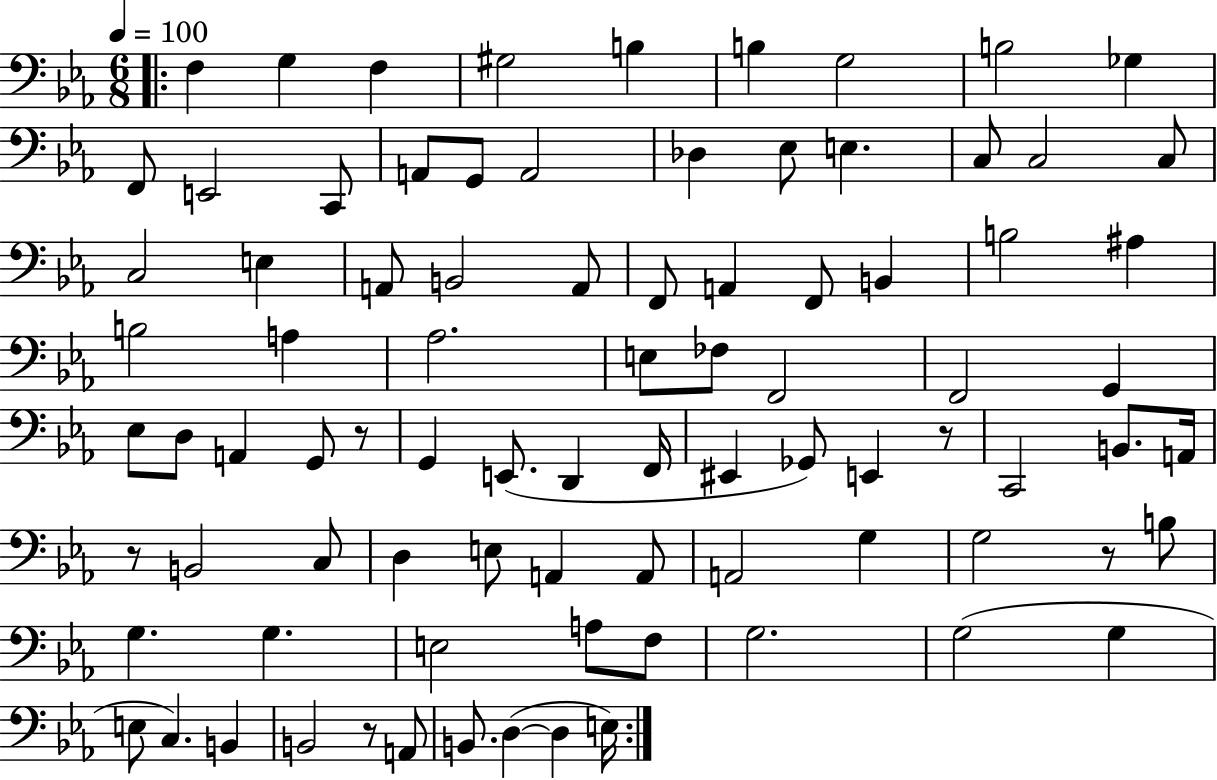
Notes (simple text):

F3/q G3/q F3/q G#3/h B3/q B3/q G3/h B3/h Gb3/q F2/e E2/h C2/e A2/e G2/e A2/h Db3/q Eb3/e E3/q. C3/e C3/h C3/e C3/h E3/q A2/e B2/h A2/e F2/e A2/q F2/e B2/q B3/h A#3/q B3/h A3/q Ab3/h. E3/e Fb3/e F2/h F2/h G2/q Eb3/e D3/e A2/q G2/e R/e G2/q E2/e. D2/q F2/s E#2/q Gb2/e E2/q R/e C2/h B2/e. A2/s R/e B2/h C3/e D3/q E3/e A2/q A2/e A2/h G3/q G3/h R/e B3/e G3/q. G3/q. E3/h A3/e F3/e G3/h. G3/h G3/q E3/e C3/q. B2/q B2/h R/e A2/e B2/e. D3/q D3/q E3/s